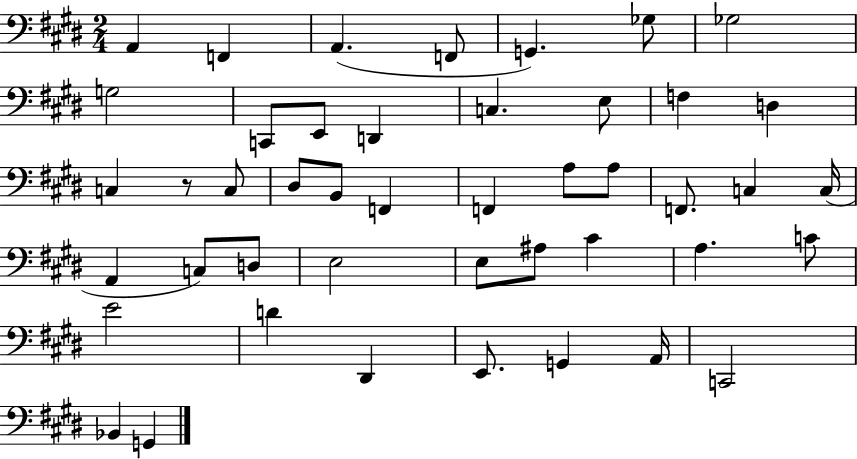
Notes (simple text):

A2/q F2/q A2/q. F2/e G2/q. Gb3/e Gb3/h G3/h C2/e E2/e D2/q C3/q. E3/e F3/q D3/q C3/q R/e C3/e D#3/e B2/e F2/q F2/q A3/e A3/e F2/e. C3/q C3/s A2/q C3/e D3/e E3/h E3/e A#3/e C#4/q A3/q. C4/e E4/h D4/q D#2/q E2/e. G2/q A2/s C2/h Bb2/q G2/q